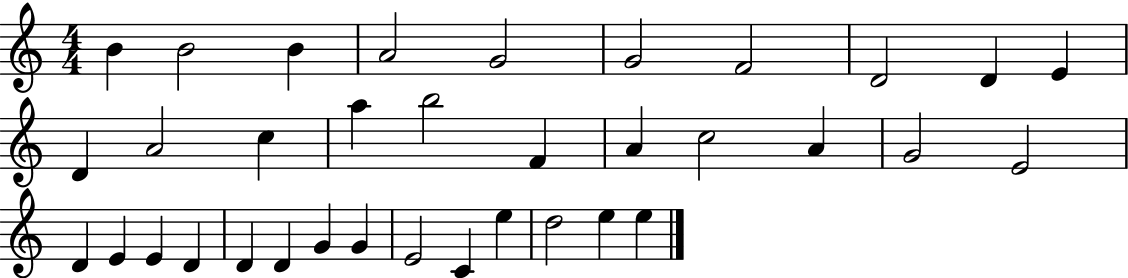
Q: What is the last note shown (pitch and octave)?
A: E5